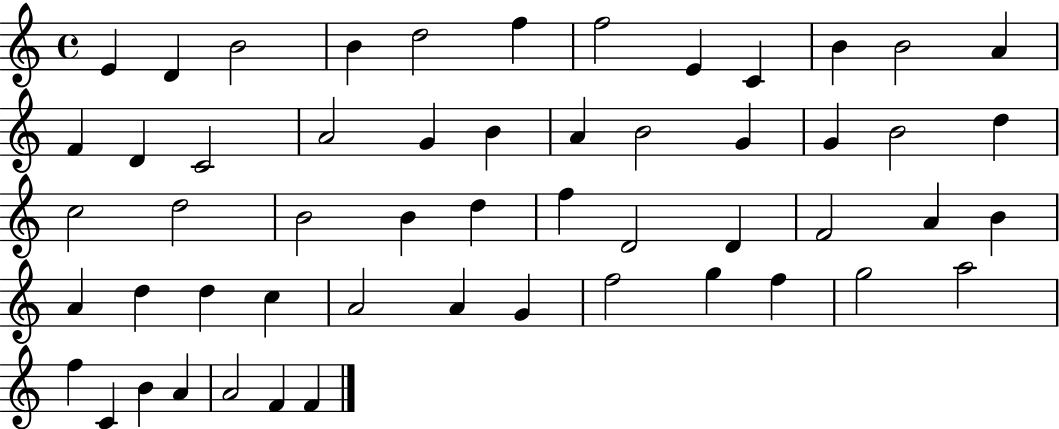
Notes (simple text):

E4/q D4/q B4/h B4/q D5/h F5/q F5/h E4/q C4/q B4/q B4/h A4/q F4/q D4/q C4/h A4/h G4/q B4/q A4/q B4/h G4/q G4/q B4/h D5/q C5/h D5/h B4/h B4/q D5/q F5/q D4/h D4/q F4/h A4/q B4/q A4/q D5/q D5/q C5/q A4/h A4/q G4/q F5/h G5/q F5/q G5/h A5/h F5/q C4/q B4/q A4/q A4/h F4/q F4/q